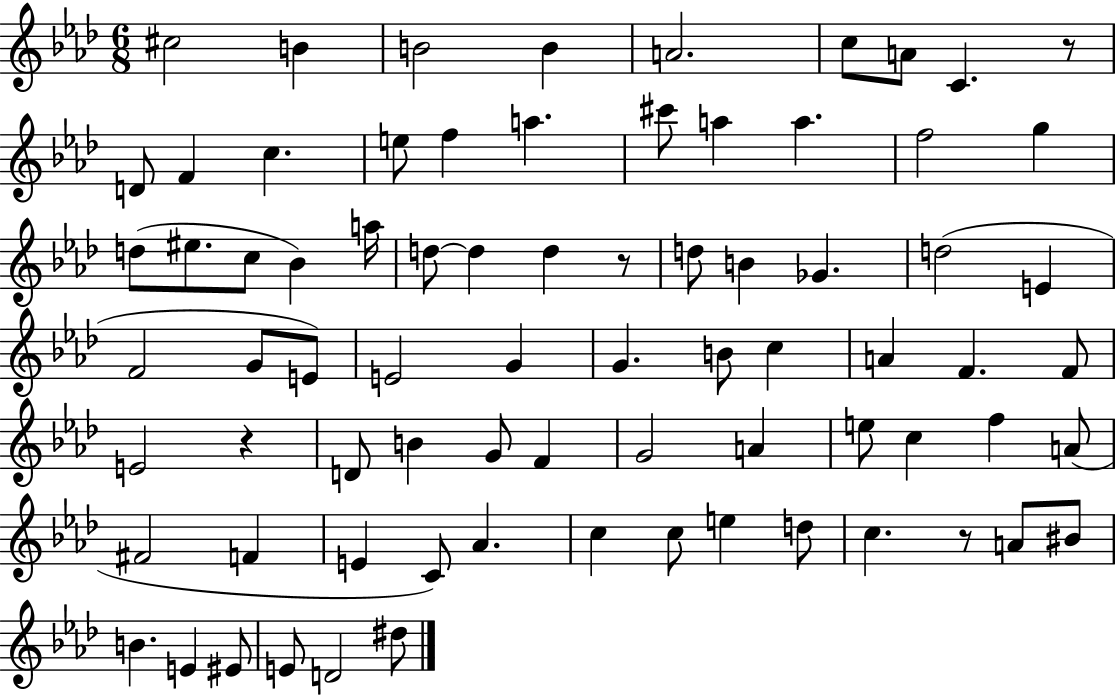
{
  \clef treble
  \numericTimeSignature
  \time 6/8
  \key aes \major
  cis''2 b'4 | b'2 b'4 | a'2. | c''8 a'8 c'4. r8 | \break d'8 f'4 c''4. | e''8 f''4 a''4. | cis'''8 a''4 a''4. | f''2 g''4 | \break d''8( eis''8. c''8 bes'4) a''16 | d''8~ d''4 d''4 r8 | d''8 b'4 ges'4. | d''2( e'4 | \break f'2 g'8 e'8) | e'2 g'4 | g'4. b'8 c''4 | a'4 f'4. f'8 | \break e'2 r4 | d'8 b'4 g'8 f'4 | g'2 a'4 | e''8 c''4 f''4 a'8( | \break fis'2 f'4 | e'4 c'8) aes'4. | c''4 c''8 e''4 d''8 | c''4. r8 a'8 bis'8 | \break b'4. e'4 eis'8 | e'8 d'2 dis''8 | \bar "|."
}